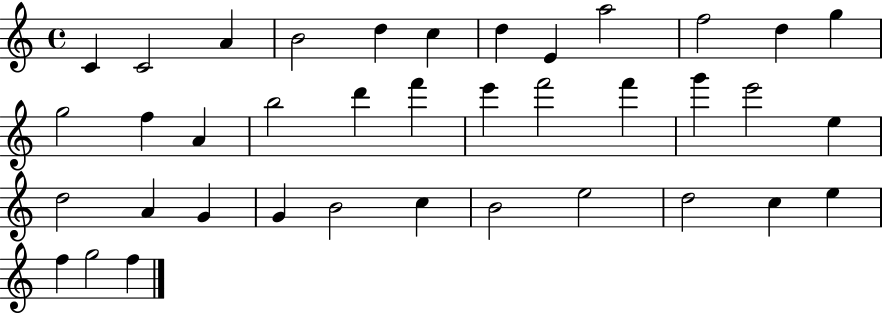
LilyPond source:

{
  \clef treble
  \time 4/4
  \defaultTimeSignature
  \key c \major
  c'4 c'2 a'4 | b'2 d''4 c''4 | d''4 e'4 a''2 | f''2 d''4 g''4 | \break g''2 f''4 a'4 | b''2 d'''4 f'''4 | e'''4 f'''2 f'''4 | g'''4 e'''2 e''4 | \break d''2 a'4 g'4 | g'4 b'2 c''4 | b'2 e''2 | d''2 c''4 e''4 | \break f''4 g''2 f''4 | \bar "|."
}